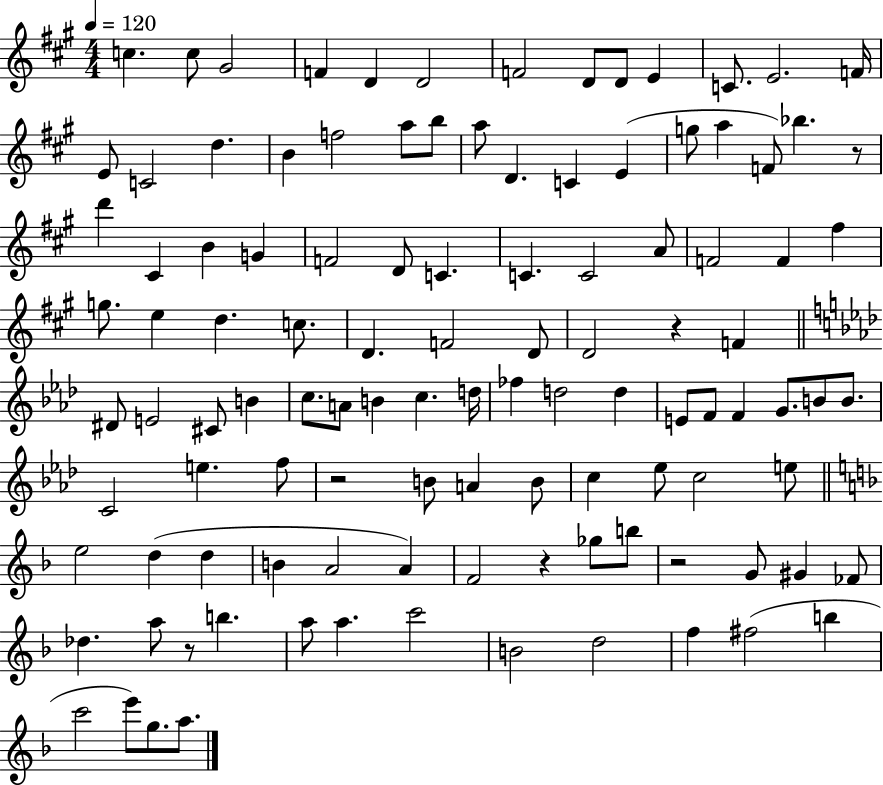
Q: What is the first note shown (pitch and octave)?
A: C5